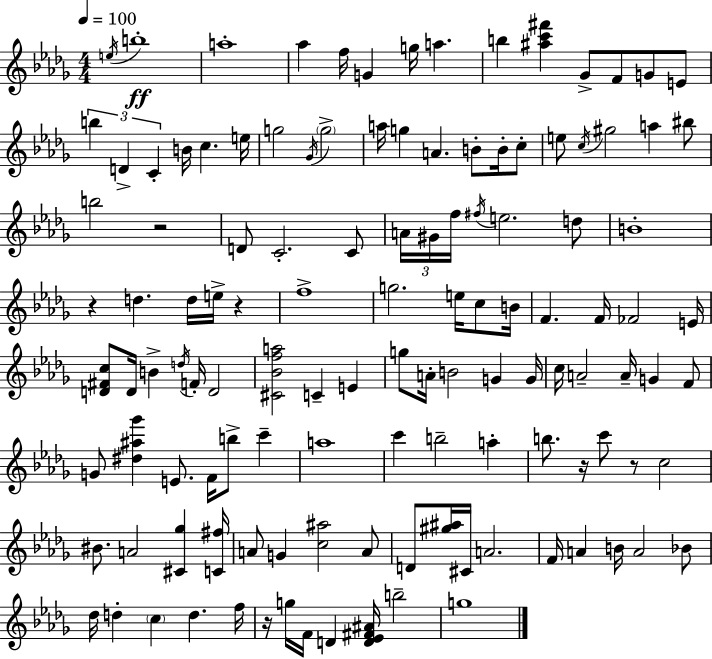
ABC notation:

X:1
T:
M:4/4
L:1/8
Q:1/4=100
K:Bbm
{/=e/2} !ff!.=b8 | .=a8 | a2 f/2 =G2 =g/2 =a3 | =b2 [^ac'^f']2 !accent!G =F =G =E |
(3=b2 !accent!=D2 .C2 =B/2 c3 =e/2 | =g4 {/_G/2} !accent!=g4 | =a/2 =g2 =A3 .=B .=B/2 .c | =e {/c/2} ^g4 =a2 ^b |
=b4 z4 | =D .C6 C | (3=A/2 ^G/2 f/2 {/^f/2} =e6 =d | .=B8 |
z2 =d3 =d/2 !accent!=e/2 z2 | !accent!f8 | =g6 =e/2 c =B/2 | F3 F/2 _F4 =E/2 |
[=D^Fc] =D/2 !accent!=B2 {/=d/2} .=F/2 =D4 | [^CBf=a]4 !tenuto!=C2 =E2 | =g .=A/2 =B4 =G2 =G/2 | c/2 !tenuto!=A4 !tenuto!=A/2 =G2 F |
=G [^d^a_g']2 =E3/2 F/2 !accent!=b !tenuto!c'2 | =a8 | c'2 !tenuto!=b4 .=a2 | =b3/2 z/2 c' z c4 |
^B3/2 =A4 [^Cg]2 [=C^f]/2 | =A =G2 [c^a]4 =A | =D [^g^a]/2 ^C/2 =A6 | F/2 =A2 =B/2 =A4 _B |
d/2 .=d2 c2 =d3 f/2 | z/2 =g/2 F/2 =D2 [=DE^F^A]/2 !tenuto!=b4 | =g8 |]